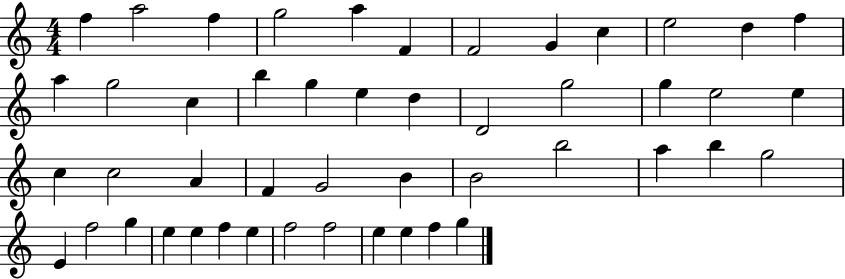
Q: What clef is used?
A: treble